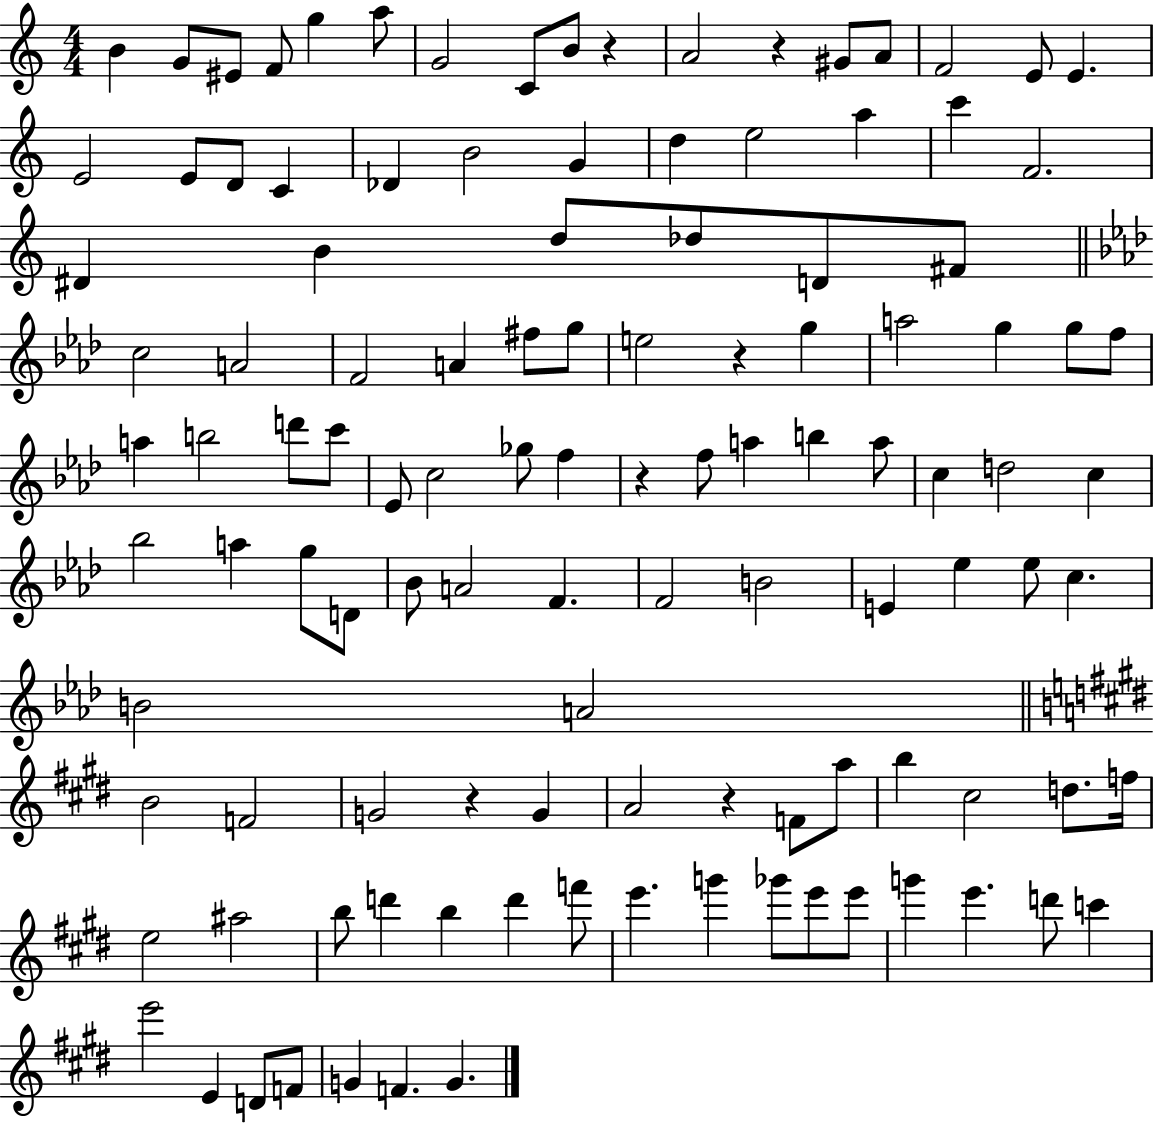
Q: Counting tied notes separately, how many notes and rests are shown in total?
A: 115